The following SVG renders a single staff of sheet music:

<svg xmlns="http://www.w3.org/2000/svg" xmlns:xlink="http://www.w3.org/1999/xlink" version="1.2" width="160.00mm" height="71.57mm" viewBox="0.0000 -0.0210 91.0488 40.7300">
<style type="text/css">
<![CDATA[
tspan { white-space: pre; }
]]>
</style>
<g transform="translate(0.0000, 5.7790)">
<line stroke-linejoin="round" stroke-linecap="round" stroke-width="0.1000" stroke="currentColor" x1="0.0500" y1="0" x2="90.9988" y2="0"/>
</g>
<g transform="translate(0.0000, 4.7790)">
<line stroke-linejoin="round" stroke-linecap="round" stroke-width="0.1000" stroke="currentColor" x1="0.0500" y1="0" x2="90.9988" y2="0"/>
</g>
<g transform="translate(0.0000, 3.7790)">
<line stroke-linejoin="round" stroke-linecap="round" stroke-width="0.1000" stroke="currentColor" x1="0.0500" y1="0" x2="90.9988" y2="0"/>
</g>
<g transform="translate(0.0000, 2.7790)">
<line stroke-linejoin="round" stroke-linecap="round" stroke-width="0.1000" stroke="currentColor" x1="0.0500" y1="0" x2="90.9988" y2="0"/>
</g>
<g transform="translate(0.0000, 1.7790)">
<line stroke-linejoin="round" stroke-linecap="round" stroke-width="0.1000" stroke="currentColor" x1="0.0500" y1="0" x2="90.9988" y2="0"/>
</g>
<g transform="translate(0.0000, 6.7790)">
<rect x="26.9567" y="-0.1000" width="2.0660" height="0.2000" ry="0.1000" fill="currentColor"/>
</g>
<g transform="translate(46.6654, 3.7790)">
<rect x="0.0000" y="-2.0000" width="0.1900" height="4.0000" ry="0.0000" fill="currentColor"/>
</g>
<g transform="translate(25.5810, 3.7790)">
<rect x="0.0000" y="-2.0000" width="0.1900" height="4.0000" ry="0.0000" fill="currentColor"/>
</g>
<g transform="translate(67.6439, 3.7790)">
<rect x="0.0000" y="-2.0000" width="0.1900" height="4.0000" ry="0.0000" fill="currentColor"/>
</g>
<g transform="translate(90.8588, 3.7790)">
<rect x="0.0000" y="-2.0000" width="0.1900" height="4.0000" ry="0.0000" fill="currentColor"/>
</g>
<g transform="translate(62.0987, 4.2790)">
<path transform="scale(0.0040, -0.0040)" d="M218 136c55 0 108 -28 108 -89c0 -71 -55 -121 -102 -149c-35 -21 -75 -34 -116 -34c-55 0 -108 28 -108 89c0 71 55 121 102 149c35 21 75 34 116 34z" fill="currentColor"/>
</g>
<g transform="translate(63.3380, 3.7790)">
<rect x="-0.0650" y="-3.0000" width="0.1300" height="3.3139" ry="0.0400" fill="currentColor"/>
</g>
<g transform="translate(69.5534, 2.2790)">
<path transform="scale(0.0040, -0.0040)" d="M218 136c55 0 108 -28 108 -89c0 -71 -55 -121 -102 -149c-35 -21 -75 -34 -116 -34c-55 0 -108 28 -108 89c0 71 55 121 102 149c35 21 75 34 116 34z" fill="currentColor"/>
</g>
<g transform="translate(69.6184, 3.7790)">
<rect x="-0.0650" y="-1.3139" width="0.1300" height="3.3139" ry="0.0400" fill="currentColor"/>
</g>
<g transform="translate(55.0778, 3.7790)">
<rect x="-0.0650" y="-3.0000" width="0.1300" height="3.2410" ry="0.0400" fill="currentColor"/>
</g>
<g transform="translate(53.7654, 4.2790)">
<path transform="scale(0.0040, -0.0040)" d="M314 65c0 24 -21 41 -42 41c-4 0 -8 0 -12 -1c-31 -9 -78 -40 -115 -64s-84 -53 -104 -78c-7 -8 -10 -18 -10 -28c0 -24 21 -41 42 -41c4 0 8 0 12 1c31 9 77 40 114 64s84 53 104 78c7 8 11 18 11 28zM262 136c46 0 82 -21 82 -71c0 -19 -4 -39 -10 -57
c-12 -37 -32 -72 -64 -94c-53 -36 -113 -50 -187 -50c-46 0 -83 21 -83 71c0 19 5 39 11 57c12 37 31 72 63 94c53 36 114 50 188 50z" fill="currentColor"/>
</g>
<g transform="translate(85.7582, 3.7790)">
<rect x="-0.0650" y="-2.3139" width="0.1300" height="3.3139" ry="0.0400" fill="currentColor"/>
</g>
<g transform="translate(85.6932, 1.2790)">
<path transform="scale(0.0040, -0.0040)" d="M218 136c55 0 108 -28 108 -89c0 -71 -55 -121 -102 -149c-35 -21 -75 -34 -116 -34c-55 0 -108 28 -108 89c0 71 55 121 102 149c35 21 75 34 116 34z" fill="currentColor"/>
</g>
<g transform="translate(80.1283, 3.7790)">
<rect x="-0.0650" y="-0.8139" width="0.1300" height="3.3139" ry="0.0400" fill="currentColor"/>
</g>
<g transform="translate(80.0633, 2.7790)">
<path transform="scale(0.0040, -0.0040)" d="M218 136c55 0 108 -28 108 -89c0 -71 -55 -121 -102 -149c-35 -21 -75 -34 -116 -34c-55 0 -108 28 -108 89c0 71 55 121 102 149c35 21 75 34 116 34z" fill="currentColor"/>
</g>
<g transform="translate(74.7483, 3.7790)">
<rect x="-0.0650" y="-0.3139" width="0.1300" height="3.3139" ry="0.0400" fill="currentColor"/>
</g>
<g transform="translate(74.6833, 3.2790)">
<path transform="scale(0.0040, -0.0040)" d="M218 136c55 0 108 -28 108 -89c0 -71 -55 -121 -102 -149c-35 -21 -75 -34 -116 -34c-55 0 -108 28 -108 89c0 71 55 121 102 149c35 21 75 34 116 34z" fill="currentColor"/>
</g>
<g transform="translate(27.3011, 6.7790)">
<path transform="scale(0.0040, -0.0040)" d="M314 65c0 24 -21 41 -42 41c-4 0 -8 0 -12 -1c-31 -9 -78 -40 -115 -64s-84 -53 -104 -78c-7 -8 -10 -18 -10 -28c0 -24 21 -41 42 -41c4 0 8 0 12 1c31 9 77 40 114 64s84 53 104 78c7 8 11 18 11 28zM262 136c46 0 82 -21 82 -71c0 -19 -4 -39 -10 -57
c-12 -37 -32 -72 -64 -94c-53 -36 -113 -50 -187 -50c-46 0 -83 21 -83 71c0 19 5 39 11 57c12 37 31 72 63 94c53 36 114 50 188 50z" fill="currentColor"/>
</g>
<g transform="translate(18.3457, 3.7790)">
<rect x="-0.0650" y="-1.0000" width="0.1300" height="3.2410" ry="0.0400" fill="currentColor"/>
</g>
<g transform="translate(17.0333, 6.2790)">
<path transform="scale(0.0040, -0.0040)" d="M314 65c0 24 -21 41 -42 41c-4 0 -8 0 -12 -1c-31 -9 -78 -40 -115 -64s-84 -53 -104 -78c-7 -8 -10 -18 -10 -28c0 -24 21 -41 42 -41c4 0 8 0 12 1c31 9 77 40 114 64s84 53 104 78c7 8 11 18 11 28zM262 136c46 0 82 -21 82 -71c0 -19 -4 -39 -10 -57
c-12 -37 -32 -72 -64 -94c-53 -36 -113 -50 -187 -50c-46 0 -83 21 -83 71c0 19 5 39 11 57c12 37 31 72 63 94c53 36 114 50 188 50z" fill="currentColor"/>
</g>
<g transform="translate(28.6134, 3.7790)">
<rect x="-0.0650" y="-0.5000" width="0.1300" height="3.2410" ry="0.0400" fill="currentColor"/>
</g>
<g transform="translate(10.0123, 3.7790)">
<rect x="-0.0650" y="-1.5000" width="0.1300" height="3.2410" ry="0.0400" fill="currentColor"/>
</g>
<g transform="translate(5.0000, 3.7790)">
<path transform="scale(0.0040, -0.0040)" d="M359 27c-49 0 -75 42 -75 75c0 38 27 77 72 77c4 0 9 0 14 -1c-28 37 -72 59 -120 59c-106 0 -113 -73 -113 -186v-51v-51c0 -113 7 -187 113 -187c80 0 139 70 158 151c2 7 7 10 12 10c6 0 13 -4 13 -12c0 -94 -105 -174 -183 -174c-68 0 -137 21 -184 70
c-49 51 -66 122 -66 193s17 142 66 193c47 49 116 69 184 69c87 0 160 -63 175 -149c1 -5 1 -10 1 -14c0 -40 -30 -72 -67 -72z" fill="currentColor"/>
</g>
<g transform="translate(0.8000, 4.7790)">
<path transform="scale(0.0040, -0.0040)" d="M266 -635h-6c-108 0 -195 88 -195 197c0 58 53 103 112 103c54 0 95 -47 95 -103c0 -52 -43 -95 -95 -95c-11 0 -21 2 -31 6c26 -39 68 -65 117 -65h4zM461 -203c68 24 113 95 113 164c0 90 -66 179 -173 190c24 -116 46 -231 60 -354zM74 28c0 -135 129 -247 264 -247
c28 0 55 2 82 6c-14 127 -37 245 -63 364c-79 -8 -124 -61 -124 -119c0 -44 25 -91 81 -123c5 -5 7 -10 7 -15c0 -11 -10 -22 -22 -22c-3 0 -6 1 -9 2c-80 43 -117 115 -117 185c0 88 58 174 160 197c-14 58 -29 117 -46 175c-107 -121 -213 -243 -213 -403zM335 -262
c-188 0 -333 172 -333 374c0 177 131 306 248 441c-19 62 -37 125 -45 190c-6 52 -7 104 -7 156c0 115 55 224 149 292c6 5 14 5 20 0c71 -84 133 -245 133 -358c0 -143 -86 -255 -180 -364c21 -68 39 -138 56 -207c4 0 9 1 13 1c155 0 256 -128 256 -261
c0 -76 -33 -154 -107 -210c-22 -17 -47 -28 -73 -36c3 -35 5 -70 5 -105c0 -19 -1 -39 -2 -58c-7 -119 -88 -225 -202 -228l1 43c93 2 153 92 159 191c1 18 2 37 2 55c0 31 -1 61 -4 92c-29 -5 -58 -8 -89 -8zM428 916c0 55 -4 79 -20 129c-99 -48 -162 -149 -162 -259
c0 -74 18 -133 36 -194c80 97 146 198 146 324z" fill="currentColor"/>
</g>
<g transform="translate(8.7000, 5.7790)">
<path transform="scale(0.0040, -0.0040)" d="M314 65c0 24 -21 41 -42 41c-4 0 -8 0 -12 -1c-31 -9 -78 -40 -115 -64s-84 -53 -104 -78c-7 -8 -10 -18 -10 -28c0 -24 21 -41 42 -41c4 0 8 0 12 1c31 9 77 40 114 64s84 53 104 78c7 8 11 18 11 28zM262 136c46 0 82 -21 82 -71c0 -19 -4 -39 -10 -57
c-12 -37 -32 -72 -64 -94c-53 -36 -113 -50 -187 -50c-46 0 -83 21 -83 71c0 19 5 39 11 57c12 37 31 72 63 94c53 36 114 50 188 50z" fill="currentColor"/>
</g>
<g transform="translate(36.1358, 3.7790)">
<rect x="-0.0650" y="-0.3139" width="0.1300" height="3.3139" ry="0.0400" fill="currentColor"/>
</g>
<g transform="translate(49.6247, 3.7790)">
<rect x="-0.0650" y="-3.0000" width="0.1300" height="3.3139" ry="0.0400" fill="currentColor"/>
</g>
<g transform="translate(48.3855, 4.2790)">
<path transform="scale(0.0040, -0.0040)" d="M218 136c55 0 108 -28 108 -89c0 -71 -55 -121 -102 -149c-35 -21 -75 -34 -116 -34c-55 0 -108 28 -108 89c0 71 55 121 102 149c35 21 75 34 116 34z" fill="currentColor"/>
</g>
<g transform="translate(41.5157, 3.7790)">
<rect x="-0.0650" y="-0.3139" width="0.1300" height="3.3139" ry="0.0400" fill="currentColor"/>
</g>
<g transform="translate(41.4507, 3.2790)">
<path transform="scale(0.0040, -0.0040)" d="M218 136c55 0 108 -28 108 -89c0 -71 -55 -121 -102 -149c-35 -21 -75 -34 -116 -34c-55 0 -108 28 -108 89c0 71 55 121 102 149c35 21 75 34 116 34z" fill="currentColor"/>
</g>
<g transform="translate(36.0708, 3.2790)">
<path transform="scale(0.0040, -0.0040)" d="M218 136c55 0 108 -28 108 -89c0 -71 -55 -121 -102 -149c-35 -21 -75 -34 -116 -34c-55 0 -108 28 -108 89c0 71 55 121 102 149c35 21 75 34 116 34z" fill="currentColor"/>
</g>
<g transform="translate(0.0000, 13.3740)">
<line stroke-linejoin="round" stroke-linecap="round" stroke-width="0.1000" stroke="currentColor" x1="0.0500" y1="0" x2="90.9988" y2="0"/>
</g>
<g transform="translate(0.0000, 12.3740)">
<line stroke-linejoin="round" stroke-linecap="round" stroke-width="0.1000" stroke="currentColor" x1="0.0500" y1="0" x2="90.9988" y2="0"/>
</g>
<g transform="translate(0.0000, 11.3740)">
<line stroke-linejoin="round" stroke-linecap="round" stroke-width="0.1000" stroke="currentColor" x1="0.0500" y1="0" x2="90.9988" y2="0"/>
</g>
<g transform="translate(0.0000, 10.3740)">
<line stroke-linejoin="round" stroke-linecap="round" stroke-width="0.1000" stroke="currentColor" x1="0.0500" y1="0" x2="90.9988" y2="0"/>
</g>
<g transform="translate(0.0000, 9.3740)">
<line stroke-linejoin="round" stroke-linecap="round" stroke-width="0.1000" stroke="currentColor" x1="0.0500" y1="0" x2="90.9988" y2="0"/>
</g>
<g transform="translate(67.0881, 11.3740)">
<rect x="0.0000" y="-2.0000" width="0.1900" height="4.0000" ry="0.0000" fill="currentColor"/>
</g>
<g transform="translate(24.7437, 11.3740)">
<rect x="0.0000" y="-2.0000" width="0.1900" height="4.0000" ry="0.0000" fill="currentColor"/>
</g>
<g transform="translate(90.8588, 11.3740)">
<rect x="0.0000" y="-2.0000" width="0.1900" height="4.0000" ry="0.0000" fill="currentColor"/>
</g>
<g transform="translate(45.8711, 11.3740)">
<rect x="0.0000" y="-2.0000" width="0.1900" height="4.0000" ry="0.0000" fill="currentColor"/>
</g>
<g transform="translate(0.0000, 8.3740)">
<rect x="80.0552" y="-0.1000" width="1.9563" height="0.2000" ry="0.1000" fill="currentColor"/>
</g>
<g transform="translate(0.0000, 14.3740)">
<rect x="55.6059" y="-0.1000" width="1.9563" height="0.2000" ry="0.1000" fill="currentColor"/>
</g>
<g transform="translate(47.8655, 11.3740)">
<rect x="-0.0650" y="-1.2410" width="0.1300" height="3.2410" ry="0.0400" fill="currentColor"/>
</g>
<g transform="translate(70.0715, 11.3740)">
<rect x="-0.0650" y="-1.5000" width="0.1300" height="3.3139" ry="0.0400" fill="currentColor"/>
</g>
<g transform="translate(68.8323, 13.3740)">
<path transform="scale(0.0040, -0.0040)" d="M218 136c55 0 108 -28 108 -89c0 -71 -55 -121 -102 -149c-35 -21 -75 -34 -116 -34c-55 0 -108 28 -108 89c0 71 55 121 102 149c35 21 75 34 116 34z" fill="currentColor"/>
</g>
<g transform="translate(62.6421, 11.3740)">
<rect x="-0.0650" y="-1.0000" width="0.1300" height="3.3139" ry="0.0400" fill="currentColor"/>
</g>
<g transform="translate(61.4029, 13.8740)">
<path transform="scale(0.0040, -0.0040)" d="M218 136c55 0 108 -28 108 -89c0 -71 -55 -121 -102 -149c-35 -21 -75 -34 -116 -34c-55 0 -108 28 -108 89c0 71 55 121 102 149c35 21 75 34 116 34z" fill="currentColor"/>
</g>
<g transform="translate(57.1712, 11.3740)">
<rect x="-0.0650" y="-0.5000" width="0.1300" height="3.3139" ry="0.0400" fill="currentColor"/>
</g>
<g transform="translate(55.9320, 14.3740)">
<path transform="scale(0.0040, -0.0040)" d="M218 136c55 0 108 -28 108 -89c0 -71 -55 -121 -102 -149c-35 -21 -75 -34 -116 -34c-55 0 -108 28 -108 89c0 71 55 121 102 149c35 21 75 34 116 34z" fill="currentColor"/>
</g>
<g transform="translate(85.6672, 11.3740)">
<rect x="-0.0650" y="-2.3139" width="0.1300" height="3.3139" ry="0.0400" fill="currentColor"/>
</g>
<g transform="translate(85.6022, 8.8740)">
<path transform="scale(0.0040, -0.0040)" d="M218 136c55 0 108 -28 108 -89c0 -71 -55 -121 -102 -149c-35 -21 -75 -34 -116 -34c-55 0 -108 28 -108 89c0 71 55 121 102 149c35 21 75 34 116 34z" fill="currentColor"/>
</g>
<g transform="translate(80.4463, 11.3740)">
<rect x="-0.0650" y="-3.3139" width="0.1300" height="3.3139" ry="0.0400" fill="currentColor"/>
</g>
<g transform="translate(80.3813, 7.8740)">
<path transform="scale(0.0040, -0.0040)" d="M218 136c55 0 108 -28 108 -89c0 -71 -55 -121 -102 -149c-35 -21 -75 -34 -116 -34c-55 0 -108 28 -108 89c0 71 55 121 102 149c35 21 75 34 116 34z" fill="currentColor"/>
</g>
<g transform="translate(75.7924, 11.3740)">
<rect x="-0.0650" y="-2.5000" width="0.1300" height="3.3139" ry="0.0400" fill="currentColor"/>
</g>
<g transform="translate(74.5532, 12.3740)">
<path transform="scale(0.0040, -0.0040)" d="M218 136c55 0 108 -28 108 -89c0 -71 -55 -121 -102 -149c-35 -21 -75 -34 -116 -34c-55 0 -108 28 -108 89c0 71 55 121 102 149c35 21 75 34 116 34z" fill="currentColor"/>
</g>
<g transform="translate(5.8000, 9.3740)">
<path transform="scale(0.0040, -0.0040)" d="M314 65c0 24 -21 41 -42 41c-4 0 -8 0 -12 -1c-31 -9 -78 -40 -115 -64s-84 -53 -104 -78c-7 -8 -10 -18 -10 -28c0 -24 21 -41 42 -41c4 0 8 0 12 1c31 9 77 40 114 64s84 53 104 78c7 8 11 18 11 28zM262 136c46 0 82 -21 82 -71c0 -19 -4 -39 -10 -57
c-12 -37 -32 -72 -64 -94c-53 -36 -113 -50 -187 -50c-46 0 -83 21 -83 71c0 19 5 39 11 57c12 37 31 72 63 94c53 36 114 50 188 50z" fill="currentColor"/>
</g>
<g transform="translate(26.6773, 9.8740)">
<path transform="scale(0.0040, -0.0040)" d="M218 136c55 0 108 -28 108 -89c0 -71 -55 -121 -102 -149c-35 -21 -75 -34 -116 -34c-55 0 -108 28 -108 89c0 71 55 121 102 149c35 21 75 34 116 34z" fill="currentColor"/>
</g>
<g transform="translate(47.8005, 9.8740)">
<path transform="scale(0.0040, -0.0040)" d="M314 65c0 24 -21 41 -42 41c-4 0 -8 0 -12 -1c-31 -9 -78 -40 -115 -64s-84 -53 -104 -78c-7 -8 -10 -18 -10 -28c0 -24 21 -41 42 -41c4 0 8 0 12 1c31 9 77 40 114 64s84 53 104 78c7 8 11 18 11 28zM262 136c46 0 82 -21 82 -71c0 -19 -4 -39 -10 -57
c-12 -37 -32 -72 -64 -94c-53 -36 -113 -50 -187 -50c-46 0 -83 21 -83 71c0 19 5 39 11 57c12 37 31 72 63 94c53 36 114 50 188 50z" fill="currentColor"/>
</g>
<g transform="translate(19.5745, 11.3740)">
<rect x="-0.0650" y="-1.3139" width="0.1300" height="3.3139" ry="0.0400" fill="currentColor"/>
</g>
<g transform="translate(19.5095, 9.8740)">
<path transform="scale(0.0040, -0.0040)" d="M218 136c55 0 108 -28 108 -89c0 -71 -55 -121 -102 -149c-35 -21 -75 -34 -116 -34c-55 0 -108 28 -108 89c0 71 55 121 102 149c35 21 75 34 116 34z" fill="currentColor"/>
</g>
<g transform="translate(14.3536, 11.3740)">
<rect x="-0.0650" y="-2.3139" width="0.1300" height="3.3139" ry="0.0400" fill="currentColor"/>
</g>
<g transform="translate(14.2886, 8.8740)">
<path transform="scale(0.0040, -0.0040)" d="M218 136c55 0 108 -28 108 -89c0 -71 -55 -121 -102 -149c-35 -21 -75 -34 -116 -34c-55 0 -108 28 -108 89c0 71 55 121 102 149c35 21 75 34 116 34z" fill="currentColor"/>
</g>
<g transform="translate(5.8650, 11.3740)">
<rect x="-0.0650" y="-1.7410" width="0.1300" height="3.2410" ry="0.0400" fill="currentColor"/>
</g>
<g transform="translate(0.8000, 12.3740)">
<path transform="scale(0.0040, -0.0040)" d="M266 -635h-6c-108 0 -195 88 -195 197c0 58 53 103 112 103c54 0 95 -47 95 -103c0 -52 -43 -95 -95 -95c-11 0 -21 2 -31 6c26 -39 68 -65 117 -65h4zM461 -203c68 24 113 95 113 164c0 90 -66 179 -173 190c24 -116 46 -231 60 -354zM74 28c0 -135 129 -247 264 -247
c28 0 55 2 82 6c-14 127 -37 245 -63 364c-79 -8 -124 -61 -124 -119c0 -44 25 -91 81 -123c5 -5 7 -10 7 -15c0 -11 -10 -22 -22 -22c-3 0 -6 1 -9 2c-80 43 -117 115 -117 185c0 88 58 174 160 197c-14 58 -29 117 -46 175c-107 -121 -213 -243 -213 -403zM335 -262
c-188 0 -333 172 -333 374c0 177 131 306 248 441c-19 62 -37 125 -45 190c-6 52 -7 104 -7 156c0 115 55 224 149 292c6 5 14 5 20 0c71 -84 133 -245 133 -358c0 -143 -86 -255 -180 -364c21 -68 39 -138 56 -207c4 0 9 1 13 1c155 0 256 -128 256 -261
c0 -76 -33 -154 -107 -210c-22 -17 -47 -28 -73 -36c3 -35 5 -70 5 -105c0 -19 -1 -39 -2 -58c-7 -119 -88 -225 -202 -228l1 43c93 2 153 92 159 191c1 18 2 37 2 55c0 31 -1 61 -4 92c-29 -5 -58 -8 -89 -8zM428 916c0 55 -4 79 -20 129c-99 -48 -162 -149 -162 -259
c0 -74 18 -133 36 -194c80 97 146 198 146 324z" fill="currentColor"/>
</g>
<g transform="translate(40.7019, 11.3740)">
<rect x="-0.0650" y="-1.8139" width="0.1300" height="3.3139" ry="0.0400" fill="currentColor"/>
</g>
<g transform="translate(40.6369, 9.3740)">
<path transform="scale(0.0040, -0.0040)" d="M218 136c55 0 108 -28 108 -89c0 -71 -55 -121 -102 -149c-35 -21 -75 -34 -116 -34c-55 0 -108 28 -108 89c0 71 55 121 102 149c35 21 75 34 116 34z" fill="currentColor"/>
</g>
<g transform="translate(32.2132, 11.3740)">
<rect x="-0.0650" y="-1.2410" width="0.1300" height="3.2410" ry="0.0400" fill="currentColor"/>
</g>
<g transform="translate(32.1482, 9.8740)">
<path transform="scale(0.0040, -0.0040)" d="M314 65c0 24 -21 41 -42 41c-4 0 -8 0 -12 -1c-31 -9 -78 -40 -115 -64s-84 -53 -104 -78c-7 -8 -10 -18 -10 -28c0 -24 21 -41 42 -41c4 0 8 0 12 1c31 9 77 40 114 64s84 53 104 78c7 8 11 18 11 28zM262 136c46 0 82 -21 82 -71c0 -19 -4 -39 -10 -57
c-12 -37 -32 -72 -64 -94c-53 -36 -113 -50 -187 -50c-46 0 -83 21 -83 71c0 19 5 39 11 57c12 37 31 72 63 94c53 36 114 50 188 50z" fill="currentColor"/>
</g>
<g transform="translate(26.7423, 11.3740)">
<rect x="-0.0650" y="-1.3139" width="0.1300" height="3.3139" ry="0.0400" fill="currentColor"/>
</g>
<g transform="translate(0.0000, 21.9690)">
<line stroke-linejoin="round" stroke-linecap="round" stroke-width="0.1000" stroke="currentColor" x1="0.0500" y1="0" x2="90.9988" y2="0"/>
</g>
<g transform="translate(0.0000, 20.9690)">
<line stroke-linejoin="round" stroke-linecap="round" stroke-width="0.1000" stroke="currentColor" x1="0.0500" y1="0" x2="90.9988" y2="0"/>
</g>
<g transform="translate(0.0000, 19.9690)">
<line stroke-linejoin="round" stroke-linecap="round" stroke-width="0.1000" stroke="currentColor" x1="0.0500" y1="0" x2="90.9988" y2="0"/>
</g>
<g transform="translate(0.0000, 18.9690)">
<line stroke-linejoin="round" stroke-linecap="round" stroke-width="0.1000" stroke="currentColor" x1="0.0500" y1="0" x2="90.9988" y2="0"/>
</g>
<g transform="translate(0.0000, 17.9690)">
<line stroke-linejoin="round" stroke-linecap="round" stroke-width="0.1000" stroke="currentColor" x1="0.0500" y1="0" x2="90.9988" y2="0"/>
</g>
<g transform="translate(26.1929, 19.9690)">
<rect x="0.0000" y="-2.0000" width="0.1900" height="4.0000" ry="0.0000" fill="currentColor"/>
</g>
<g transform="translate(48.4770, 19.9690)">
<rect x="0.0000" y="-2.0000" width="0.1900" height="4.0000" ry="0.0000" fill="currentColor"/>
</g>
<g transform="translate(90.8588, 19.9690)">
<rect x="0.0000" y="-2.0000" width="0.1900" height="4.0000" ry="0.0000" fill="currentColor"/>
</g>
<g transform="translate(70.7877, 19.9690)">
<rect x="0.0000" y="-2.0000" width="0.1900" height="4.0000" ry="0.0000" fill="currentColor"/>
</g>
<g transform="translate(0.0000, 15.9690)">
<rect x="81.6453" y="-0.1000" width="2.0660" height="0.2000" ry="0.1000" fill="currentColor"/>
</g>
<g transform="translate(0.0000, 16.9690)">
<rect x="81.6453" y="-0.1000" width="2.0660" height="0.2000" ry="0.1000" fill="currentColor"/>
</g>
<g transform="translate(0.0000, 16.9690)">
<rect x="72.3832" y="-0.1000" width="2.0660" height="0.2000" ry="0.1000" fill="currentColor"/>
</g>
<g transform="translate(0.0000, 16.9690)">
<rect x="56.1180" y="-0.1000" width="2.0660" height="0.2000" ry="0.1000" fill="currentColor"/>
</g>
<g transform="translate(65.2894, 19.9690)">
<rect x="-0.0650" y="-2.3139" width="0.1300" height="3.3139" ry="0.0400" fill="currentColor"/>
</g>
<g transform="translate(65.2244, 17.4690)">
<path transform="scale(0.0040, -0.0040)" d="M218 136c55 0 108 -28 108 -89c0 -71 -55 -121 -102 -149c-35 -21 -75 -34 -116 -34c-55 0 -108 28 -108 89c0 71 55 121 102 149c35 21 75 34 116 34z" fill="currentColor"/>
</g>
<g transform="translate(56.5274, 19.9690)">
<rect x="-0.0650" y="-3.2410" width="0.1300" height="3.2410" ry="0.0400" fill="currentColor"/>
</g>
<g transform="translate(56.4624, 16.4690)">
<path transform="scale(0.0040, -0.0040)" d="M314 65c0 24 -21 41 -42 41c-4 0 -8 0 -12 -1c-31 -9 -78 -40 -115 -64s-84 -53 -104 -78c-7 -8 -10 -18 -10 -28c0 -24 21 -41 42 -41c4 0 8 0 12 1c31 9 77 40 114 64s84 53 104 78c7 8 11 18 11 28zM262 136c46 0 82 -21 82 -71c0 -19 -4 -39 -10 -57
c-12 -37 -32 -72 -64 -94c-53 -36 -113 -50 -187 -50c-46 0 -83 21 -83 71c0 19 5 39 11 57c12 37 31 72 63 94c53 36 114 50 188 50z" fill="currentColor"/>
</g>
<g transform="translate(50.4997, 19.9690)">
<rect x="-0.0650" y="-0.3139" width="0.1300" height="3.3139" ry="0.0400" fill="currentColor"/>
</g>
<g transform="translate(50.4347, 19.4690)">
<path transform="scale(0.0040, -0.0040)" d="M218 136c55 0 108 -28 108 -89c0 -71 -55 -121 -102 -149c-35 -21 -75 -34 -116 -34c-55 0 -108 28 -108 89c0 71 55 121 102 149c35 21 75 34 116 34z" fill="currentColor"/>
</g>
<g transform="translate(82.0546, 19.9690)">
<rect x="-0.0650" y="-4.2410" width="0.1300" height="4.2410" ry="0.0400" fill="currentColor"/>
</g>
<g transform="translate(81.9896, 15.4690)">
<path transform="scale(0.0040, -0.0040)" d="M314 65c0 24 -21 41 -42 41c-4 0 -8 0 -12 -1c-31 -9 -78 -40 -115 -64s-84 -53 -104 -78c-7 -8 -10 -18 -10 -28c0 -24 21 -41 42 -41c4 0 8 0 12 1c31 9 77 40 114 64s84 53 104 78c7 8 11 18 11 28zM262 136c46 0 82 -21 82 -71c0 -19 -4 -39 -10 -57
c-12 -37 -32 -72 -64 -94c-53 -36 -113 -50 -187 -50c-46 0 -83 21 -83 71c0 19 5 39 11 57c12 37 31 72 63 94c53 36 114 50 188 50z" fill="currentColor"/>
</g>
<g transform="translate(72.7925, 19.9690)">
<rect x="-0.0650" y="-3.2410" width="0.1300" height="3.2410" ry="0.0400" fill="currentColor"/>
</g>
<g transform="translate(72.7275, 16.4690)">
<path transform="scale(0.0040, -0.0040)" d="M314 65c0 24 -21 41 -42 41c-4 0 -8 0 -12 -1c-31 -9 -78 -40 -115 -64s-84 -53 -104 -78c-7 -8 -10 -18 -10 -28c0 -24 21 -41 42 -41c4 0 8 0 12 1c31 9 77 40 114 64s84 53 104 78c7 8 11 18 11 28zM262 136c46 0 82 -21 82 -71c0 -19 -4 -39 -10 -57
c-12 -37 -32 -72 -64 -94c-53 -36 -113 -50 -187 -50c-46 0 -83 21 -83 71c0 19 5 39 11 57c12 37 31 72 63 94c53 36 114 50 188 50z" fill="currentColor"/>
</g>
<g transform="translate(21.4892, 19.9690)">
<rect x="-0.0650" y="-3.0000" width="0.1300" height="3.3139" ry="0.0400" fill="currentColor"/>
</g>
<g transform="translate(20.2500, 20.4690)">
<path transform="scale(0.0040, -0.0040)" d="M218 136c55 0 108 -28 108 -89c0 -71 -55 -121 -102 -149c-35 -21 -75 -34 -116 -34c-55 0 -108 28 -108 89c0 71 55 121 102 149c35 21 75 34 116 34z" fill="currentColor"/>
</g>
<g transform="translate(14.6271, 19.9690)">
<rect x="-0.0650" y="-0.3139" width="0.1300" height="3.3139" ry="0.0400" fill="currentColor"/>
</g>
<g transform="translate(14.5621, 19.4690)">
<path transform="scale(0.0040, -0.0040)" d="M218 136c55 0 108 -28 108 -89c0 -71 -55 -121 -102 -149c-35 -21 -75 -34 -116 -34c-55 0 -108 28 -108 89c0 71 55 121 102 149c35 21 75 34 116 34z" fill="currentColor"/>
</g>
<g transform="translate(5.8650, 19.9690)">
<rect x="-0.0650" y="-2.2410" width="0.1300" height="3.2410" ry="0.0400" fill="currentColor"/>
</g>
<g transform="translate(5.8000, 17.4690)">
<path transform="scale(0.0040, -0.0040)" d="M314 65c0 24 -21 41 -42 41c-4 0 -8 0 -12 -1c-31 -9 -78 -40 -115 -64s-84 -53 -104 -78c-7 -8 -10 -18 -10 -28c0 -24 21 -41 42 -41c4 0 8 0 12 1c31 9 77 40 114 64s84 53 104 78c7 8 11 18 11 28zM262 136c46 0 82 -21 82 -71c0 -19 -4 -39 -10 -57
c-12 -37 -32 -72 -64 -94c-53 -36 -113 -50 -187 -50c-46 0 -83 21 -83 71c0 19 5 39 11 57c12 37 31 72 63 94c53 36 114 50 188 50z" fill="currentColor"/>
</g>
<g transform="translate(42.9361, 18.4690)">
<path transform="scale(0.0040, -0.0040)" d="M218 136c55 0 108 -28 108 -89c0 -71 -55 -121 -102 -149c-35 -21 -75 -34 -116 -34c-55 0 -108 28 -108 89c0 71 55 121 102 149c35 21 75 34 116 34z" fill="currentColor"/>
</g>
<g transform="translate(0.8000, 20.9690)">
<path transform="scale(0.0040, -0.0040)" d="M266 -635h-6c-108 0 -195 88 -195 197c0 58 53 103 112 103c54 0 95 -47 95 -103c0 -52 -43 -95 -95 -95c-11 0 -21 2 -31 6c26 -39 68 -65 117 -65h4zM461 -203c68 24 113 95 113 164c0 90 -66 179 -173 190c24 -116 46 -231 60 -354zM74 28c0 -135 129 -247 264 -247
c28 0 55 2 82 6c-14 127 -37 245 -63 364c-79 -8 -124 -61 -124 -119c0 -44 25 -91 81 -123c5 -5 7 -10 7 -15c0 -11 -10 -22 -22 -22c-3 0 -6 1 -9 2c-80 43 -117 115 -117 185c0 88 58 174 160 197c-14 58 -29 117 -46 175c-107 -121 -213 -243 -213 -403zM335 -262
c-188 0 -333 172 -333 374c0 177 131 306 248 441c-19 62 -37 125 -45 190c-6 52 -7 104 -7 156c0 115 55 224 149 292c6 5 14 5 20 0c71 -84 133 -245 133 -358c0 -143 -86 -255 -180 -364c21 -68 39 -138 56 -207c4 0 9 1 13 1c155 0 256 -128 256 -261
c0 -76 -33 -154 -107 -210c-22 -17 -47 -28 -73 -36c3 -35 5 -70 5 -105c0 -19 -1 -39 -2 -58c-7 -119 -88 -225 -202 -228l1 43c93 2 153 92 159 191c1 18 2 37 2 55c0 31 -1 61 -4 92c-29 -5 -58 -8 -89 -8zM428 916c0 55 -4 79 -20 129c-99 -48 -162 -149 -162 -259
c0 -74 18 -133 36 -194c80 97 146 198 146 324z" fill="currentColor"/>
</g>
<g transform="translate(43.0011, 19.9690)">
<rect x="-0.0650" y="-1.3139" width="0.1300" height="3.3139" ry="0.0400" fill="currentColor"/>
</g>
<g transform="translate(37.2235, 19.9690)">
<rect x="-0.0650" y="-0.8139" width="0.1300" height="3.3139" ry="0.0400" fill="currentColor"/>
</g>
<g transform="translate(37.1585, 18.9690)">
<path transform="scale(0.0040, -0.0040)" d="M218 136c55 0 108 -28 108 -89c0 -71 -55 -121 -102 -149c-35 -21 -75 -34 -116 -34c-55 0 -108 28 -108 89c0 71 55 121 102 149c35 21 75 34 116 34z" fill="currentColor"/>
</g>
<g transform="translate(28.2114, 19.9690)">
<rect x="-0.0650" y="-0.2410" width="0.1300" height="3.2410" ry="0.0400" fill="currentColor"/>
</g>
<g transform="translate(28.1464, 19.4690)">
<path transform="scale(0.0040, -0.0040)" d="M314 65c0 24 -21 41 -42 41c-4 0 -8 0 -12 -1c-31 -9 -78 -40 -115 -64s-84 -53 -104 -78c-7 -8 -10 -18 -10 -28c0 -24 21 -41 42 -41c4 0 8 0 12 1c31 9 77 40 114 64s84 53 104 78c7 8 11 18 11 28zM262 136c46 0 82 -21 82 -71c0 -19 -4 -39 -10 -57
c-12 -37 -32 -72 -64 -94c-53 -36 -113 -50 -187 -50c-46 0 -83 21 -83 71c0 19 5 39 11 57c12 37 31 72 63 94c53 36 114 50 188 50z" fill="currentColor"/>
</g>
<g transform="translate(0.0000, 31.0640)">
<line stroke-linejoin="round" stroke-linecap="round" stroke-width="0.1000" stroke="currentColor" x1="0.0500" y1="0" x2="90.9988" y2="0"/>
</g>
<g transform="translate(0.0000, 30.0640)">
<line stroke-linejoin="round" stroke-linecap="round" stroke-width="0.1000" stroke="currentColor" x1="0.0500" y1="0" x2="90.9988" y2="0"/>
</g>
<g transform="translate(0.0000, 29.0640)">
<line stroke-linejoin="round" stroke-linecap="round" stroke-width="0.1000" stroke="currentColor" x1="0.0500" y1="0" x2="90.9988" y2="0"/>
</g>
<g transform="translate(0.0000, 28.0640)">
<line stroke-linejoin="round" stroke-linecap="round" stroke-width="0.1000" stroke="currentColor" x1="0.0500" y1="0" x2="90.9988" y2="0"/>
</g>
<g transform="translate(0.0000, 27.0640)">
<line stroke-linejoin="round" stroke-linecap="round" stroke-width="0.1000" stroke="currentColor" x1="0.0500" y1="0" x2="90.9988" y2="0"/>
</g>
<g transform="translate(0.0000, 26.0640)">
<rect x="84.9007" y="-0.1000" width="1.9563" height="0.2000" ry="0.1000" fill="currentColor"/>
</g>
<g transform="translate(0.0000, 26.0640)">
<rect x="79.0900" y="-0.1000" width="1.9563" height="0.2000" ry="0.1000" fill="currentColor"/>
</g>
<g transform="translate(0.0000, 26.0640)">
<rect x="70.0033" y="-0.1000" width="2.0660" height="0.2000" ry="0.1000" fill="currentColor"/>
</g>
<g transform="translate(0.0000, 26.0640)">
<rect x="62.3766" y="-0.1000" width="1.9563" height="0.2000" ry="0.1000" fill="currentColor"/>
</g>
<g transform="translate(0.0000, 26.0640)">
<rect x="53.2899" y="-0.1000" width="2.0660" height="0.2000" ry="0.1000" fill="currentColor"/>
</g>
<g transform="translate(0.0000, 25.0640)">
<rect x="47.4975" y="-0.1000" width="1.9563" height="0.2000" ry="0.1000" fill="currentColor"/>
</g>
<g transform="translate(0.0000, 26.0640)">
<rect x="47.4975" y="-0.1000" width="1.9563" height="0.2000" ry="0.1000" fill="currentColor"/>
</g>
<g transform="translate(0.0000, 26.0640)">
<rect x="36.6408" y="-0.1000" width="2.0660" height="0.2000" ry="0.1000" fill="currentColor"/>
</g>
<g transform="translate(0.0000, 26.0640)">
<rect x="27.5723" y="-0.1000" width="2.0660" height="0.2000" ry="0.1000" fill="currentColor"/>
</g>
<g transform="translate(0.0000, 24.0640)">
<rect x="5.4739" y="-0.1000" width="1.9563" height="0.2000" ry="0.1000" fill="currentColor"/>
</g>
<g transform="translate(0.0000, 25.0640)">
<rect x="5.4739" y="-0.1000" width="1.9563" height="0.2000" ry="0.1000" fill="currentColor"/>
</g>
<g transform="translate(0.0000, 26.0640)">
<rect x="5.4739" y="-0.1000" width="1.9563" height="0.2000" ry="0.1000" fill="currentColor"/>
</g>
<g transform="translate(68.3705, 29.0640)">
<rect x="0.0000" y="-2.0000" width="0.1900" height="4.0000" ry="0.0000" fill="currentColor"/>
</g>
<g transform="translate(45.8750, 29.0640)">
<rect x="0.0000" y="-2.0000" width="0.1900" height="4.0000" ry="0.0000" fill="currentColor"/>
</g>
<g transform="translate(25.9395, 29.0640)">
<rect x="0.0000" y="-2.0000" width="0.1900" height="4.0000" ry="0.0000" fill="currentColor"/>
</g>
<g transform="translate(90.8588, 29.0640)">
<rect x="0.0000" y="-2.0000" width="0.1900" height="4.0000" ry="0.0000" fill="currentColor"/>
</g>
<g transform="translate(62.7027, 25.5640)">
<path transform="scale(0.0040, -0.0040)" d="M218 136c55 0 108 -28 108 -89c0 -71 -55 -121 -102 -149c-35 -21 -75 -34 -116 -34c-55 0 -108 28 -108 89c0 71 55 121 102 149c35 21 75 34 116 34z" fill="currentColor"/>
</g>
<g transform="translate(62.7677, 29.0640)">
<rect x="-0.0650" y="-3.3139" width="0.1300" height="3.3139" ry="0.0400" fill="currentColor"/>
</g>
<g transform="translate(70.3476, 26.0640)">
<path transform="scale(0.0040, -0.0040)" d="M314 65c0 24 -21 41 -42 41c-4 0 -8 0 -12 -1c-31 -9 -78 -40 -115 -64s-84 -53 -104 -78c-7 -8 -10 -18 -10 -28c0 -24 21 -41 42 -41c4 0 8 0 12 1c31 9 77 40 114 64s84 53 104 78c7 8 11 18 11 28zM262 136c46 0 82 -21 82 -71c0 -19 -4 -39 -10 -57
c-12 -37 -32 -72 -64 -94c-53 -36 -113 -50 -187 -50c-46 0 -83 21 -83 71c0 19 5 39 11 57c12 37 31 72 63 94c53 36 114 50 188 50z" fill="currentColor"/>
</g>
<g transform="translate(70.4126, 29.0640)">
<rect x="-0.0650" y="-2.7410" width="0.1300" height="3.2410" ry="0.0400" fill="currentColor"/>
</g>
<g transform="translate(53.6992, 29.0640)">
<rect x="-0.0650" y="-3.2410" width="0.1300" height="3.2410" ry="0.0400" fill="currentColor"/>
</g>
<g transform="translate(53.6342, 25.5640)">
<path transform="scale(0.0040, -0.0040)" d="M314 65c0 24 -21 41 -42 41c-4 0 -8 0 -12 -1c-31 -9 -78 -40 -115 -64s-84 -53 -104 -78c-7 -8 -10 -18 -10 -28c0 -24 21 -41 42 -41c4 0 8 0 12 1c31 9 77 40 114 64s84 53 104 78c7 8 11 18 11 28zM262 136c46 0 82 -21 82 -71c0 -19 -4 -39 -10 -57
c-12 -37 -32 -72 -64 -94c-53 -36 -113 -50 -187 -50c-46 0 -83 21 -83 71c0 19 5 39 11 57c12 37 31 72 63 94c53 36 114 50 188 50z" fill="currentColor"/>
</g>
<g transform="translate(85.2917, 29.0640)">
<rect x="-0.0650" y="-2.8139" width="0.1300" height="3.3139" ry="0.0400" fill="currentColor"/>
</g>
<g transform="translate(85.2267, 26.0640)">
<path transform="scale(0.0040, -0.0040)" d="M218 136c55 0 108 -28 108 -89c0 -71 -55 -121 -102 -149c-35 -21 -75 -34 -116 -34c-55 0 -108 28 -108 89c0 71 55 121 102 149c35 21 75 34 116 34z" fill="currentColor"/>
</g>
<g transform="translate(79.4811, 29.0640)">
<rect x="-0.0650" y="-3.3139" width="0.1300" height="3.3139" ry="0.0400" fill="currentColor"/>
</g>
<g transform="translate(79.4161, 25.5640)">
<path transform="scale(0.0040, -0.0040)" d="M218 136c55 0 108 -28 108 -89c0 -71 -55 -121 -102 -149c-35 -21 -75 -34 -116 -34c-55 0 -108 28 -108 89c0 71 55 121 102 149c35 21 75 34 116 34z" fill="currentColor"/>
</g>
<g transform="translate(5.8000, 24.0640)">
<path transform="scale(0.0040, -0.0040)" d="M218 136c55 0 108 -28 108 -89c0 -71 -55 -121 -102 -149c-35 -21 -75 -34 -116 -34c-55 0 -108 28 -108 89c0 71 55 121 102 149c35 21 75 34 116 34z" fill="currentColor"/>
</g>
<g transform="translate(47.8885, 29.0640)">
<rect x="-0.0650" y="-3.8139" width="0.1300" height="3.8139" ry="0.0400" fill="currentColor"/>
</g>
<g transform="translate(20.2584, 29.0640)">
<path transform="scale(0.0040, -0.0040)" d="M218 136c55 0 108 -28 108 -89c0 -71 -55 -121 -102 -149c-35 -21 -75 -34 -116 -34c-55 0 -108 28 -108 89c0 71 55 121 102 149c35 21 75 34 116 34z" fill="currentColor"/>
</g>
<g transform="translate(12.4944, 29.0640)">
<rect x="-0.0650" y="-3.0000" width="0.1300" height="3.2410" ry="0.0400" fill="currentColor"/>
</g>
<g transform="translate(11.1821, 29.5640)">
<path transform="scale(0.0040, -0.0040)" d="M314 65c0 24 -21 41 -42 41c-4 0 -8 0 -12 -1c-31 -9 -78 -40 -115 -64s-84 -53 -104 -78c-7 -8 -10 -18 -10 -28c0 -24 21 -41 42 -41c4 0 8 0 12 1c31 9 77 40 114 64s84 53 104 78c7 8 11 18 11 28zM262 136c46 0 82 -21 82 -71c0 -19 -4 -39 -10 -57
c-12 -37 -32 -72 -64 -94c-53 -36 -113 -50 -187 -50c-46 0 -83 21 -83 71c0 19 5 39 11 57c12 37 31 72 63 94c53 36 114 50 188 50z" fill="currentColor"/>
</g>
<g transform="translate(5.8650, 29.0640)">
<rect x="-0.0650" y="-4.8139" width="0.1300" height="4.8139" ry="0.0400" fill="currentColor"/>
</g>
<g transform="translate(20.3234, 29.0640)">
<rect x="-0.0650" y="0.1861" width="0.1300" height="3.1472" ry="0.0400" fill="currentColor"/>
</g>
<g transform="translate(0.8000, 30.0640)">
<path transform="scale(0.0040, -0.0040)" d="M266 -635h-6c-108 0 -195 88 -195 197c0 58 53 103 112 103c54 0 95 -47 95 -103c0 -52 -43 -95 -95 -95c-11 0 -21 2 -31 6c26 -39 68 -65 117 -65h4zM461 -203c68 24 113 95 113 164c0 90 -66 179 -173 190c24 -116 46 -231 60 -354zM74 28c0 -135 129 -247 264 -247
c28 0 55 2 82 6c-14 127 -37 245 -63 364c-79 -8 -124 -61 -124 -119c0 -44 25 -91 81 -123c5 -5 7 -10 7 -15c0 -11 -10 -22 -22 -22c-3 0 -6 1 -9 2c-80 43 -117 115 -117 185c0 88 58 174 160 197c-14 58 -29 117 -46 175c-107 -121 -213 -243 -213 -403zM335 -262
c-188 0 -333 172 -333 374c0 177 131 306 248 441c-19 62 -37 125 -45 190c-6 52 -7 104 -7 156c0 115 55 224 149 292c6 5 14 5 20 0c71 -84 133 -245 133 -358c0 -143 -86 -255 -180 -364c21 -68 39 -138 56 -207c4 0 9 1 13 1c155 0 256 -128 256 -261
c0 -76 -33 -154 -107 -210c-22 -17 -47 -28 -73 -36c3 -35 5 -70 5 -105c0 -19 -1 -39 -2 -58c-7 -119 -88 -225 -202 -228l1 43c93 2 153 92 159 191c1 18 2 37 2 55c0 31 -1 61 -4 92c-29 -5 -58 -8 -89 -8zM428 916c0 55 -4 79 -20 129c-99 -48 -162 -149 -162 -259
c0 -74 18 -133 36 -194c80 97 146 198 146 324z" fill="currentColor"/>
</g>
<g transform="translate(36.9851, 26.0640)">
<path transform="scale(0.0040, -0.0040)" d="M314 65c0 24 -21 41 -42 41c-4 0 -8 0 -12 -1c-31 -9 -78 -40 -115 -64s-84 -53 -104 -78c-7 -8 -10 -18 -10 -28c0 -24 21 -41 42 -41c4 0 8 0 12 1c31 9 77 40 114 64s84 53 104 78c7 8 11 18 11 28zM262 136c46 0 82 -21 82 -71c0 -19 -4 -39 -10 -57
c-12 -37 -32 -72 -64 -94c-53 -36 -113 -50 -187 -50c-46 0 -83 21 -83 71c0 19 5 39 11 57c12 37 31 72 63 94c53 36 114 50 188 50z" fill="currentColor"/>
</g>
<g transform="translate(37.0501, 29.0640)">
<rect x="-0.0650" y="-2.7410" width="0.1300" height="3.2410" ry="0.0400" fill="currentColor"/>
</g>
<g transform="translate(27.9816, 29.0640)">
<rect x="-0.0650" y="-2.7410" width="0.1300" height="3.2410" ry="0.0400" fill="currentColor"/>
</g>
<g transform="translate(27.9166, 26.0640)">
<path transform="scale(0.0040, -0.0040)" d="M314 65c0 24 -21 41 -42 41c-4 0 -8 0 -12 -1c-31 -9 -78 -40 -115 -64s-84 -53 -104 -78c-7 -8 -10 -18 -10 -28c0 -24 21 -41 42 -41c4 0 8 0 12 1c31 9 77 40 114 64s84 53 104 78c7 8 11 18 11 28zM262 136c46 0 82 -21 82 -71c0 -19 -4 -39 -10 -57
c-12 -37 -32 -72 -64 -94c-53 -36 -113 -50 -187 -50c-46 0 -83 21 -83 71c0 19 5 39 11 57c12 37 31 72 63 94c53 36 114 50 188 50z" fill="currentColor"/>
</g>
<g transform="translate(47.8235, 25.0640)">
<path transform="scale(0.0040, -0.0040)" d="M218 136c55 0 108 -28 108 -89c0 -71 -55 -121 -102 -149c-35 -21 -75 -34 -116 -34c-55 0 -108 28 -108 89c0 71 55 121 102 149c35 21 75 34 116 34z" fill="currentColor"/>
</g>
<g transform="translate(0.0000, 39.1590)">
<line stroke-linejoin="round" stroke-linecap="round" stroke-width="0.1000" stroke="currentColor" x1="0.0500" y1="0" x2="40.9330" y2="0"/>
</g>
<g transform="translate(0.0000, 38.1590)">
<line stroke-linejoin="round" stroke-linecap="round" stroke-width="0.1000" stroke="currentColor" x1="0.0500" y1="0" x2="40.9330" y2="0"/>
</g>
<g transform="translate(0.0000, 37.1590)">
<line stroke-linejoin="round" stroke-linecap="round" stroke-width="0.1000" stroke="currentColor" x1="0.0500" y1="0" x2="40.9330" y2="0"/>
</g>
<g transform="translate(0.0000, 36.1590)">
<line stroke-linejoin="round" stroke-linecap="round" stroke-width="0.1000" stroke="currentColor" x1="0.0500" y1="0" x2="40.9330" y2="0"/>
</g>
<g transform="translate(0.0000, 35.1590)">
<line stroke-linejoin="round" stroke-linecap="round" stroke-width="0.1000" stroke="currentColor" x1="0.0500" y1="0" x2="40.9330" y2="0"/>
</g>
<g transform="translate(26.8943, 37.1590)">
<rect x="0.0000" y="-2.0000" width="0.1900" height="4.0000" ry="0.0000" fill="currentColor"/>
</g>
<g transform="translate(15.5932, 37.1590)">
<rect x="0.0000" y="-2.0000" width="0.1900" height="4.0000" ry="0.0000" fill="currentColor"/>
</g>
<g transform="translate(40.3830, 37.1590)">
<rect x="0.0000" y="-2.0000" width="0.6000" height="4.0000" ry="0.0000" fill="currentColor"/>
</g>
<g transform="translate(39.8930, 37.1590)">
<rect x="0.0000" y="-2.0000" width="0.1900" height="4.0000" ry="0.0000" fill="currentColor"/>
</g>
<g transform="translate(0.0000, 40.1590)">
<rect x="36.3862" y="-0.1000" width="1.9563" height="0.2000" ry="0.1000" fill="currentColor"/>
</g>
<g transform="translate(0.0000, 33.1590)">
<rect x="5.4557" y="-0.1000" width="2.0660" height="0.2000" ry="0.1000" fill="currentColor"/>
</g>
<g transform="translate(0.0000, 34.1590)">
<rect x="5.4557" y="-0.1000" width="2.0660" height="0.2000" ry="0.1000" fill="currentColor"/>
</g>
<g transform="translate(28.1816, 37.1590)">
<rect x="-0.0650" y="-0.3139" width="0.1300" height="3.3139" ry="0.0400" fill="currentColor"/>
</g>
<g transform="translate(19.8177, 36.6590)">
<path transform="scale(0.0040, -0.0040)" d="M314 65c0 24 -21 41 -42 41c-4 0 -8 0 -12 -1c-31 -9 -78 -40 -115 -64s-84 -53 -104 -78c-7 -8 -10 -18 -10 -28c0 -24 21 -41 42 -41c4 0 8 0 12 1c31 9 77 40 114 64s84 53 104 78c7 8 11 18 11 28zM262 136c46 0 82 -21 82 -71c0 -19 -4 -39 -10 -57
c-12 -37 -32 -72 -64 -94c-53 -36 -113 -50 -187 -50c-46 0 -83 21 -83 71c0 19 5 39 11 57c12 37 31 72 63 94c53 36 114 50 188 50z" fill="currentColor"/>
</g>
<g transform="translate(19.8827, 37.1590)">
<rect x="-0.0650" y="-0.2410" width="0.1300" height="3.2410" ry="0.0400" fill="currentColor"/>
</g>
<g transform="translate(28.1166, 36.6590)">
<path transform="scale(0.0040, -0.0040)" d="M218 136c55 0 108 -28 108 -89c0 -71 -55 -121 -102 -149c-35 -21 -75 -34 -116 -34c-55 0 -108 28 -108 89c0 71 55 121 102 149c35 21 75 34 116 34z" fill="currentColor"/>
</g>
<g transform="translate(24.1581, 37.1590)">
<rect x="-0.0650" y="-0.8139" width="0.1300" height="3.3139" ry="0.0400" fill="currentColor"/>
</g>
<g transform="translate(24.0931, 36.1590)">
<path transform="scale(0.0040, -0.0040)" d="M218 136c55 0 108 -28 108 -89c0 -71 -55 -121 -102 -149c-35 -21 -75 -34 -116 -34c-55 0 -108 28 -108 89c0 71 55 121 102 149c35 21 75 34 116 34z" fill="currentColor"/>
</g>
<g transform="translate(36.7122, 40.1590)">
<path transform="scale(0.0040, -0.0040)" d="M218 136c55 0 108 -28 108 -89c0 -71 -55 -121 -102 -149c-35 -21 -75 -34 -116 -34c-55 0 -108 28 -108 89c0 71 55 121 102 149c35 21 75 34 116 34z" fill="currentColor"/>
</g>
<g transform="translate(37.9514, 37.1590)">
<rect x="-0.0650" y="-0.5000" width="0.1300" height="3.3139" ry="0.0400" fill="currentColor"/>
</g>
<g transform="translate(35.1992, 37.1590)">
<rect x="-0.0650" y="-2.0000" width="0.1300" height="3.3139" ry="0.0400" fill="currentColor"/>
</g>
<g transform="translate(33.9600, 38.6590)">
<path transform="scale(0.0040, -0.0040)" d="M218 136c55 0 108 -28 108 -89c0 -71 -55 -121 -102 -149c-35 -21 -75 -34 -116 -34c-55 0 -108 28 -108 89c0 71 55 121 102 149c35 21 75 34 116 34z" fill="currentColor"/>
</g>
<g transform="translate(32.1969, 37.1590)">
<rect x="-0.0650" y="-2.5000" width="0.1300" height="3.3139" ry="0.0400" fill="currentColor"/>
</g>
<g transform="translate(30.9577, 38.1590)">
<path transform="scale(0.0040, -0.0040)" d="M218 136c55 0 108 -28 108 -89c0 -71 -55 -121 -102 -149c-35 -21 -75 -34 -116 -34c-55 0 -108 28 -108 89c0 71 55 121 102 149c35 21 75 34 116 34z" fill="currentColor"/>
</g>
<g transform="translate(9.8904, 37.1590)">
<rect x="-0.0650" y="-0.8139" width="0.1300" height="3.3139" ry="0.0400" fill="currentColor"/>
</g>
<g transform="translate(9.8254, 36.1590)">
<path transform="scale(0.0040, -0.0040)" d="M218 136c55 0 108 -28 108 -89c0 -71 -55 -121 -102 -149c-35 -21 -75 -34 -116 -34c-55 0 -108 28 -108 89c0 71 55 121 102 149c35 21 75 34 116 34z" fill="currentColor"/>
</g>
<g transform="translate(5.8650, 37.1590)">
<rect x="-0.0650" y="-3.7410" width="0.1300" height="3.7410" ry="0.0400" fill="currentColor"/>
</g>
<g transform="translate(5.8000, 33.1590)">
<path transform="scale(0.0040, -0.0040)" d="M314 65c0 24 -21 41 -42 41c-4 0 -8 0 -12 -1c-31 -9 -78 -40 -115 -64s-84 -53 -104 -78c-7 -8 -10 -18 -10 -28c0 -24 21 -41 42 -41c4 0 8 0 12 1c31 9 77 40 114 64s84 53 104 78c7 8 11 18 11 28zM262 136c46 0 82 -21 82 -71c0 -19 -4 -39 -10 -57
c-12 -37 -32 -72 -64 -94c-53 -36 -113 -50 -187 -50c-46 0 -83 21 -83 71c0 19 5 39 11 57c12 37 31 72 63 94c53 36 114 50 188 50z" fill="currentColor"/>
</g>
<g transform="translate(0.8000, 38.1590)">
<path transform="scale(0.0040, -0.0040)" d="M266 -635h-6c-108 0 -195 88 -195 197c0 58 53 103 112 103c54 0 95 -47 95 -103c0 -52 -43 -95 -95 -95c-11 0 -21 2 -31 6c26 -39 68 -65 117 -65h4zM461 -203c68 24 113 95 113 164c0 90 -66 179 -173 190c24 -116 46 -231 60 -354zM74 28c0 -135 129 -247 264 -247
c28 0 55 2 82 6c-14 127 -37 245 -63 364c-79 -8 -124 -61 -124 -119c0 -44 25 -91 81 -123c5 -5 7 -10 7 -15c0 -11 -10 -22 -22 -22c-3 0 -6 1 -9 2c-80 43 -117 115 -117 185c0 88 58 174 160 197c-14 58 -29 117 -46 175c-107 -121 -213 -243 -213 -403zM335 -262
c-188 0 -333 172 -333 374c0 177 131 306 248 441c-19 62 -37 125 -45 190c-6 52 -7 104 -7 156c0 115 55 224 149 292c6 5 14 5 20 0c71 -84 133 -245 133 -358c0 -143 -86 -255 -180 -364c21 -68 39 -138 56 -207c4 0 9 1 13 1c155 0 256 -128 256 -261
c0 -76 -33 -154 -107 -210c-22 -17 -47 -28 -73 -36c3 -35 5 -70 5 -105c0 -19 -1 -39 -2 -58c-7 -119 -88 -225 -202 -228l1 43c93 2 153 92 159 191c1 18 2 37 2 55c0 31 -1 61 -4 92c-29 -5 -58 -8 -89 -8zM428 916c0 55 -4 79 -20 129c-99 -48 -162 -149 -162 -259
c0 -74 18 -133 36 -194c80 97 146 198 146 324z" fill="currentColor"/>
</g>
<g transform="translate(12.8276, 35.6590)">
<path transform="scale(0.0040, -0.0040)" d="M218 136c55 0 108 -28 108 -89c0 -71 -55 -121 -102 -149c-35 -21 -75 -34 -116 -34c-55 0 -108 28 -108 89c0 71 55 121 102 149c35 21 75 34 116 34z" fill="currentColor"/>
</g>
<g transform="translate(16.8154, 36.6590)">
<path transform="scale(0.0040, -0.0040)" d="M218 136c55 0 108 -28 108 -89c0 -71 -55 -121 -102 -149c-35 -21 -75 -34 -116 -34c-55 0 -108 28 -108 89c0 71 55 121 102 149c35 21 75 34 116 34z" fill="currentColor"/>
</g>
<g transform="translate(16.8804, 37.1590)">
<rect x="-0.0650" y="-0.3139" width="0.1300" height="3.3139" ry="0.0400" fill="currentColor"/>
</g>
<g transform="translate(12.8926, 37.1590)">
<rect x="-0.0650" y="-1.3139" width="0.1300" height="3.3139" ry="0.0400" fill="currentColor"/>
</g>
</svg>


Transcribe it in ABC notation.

X:1
T:
M:C
L:1/8
K:C
E4 D4 | C4 c2 c2 | A2 A4 A2 | e2 c2 d2 g2 |
f4 g2 e2 | e2 e4 f2 | e4 C2 D2 | E2 G2 b2 g2 |
g4 c2 A2 | c4 d2 e2 | c2 b4 g2 | b4 d'4 |
e'2 A4 B2 | a4 a4 | c'2 b4 b2 | a4 b2 a2 |
c'4 d2 e2 | c2 c4 d2 | c2 G2 F2 C2 |]